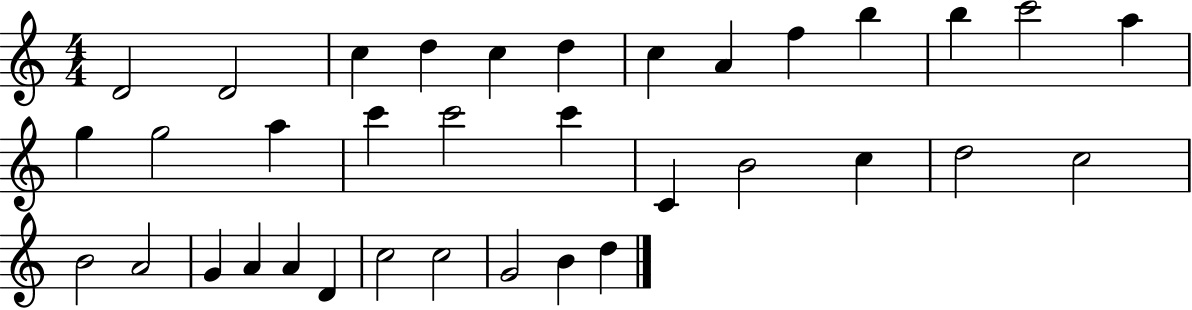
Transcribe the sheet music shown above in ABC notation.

X:1
T:
M:4/4
L:1/8
K:C
D4 D4 | c2 d2 c2 d2 | c2 A2 f2 b2 | b2 c'4 a2 |
g2 g4 a2 | c'2 c'4 c'2 | C2 B4 c2 | d4 c4 |
B4 A4 | G2 A2 A2 D2 | c4 c4 | G4 B2 d2 |]